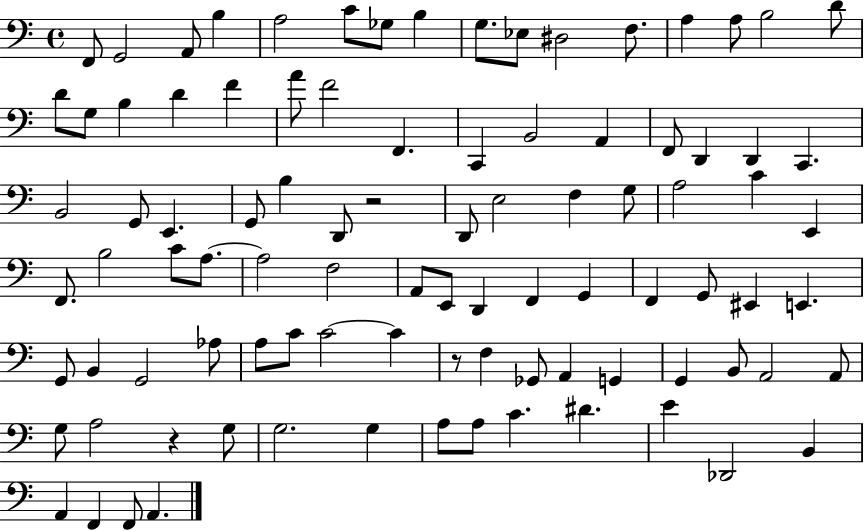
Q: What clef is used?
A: bass